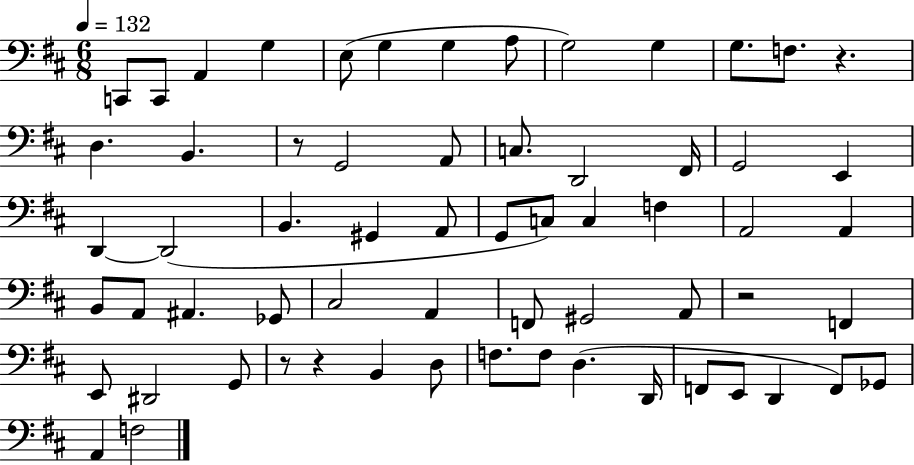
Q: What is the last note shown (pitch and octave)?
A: F3